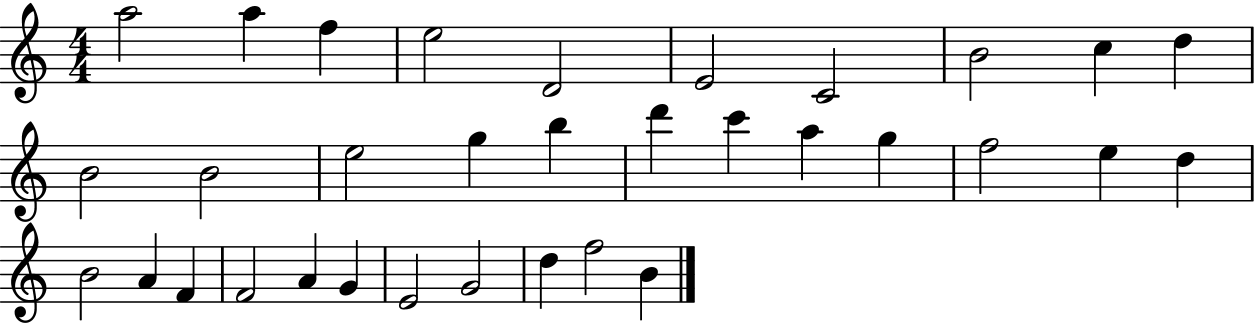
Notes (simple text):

A5/h A5/q F5/q E5/h D4/h E4/h C4/h B4/h C5/q D5/q B4/h B4/h E5/h G5/q B5/q D6/q C6/q A5/q G5/q F5/h E5/q D5/q B4/h A4/q F4/q F4/h A4/q G4/q E4/h G4/h D5/q F5/h B4/q